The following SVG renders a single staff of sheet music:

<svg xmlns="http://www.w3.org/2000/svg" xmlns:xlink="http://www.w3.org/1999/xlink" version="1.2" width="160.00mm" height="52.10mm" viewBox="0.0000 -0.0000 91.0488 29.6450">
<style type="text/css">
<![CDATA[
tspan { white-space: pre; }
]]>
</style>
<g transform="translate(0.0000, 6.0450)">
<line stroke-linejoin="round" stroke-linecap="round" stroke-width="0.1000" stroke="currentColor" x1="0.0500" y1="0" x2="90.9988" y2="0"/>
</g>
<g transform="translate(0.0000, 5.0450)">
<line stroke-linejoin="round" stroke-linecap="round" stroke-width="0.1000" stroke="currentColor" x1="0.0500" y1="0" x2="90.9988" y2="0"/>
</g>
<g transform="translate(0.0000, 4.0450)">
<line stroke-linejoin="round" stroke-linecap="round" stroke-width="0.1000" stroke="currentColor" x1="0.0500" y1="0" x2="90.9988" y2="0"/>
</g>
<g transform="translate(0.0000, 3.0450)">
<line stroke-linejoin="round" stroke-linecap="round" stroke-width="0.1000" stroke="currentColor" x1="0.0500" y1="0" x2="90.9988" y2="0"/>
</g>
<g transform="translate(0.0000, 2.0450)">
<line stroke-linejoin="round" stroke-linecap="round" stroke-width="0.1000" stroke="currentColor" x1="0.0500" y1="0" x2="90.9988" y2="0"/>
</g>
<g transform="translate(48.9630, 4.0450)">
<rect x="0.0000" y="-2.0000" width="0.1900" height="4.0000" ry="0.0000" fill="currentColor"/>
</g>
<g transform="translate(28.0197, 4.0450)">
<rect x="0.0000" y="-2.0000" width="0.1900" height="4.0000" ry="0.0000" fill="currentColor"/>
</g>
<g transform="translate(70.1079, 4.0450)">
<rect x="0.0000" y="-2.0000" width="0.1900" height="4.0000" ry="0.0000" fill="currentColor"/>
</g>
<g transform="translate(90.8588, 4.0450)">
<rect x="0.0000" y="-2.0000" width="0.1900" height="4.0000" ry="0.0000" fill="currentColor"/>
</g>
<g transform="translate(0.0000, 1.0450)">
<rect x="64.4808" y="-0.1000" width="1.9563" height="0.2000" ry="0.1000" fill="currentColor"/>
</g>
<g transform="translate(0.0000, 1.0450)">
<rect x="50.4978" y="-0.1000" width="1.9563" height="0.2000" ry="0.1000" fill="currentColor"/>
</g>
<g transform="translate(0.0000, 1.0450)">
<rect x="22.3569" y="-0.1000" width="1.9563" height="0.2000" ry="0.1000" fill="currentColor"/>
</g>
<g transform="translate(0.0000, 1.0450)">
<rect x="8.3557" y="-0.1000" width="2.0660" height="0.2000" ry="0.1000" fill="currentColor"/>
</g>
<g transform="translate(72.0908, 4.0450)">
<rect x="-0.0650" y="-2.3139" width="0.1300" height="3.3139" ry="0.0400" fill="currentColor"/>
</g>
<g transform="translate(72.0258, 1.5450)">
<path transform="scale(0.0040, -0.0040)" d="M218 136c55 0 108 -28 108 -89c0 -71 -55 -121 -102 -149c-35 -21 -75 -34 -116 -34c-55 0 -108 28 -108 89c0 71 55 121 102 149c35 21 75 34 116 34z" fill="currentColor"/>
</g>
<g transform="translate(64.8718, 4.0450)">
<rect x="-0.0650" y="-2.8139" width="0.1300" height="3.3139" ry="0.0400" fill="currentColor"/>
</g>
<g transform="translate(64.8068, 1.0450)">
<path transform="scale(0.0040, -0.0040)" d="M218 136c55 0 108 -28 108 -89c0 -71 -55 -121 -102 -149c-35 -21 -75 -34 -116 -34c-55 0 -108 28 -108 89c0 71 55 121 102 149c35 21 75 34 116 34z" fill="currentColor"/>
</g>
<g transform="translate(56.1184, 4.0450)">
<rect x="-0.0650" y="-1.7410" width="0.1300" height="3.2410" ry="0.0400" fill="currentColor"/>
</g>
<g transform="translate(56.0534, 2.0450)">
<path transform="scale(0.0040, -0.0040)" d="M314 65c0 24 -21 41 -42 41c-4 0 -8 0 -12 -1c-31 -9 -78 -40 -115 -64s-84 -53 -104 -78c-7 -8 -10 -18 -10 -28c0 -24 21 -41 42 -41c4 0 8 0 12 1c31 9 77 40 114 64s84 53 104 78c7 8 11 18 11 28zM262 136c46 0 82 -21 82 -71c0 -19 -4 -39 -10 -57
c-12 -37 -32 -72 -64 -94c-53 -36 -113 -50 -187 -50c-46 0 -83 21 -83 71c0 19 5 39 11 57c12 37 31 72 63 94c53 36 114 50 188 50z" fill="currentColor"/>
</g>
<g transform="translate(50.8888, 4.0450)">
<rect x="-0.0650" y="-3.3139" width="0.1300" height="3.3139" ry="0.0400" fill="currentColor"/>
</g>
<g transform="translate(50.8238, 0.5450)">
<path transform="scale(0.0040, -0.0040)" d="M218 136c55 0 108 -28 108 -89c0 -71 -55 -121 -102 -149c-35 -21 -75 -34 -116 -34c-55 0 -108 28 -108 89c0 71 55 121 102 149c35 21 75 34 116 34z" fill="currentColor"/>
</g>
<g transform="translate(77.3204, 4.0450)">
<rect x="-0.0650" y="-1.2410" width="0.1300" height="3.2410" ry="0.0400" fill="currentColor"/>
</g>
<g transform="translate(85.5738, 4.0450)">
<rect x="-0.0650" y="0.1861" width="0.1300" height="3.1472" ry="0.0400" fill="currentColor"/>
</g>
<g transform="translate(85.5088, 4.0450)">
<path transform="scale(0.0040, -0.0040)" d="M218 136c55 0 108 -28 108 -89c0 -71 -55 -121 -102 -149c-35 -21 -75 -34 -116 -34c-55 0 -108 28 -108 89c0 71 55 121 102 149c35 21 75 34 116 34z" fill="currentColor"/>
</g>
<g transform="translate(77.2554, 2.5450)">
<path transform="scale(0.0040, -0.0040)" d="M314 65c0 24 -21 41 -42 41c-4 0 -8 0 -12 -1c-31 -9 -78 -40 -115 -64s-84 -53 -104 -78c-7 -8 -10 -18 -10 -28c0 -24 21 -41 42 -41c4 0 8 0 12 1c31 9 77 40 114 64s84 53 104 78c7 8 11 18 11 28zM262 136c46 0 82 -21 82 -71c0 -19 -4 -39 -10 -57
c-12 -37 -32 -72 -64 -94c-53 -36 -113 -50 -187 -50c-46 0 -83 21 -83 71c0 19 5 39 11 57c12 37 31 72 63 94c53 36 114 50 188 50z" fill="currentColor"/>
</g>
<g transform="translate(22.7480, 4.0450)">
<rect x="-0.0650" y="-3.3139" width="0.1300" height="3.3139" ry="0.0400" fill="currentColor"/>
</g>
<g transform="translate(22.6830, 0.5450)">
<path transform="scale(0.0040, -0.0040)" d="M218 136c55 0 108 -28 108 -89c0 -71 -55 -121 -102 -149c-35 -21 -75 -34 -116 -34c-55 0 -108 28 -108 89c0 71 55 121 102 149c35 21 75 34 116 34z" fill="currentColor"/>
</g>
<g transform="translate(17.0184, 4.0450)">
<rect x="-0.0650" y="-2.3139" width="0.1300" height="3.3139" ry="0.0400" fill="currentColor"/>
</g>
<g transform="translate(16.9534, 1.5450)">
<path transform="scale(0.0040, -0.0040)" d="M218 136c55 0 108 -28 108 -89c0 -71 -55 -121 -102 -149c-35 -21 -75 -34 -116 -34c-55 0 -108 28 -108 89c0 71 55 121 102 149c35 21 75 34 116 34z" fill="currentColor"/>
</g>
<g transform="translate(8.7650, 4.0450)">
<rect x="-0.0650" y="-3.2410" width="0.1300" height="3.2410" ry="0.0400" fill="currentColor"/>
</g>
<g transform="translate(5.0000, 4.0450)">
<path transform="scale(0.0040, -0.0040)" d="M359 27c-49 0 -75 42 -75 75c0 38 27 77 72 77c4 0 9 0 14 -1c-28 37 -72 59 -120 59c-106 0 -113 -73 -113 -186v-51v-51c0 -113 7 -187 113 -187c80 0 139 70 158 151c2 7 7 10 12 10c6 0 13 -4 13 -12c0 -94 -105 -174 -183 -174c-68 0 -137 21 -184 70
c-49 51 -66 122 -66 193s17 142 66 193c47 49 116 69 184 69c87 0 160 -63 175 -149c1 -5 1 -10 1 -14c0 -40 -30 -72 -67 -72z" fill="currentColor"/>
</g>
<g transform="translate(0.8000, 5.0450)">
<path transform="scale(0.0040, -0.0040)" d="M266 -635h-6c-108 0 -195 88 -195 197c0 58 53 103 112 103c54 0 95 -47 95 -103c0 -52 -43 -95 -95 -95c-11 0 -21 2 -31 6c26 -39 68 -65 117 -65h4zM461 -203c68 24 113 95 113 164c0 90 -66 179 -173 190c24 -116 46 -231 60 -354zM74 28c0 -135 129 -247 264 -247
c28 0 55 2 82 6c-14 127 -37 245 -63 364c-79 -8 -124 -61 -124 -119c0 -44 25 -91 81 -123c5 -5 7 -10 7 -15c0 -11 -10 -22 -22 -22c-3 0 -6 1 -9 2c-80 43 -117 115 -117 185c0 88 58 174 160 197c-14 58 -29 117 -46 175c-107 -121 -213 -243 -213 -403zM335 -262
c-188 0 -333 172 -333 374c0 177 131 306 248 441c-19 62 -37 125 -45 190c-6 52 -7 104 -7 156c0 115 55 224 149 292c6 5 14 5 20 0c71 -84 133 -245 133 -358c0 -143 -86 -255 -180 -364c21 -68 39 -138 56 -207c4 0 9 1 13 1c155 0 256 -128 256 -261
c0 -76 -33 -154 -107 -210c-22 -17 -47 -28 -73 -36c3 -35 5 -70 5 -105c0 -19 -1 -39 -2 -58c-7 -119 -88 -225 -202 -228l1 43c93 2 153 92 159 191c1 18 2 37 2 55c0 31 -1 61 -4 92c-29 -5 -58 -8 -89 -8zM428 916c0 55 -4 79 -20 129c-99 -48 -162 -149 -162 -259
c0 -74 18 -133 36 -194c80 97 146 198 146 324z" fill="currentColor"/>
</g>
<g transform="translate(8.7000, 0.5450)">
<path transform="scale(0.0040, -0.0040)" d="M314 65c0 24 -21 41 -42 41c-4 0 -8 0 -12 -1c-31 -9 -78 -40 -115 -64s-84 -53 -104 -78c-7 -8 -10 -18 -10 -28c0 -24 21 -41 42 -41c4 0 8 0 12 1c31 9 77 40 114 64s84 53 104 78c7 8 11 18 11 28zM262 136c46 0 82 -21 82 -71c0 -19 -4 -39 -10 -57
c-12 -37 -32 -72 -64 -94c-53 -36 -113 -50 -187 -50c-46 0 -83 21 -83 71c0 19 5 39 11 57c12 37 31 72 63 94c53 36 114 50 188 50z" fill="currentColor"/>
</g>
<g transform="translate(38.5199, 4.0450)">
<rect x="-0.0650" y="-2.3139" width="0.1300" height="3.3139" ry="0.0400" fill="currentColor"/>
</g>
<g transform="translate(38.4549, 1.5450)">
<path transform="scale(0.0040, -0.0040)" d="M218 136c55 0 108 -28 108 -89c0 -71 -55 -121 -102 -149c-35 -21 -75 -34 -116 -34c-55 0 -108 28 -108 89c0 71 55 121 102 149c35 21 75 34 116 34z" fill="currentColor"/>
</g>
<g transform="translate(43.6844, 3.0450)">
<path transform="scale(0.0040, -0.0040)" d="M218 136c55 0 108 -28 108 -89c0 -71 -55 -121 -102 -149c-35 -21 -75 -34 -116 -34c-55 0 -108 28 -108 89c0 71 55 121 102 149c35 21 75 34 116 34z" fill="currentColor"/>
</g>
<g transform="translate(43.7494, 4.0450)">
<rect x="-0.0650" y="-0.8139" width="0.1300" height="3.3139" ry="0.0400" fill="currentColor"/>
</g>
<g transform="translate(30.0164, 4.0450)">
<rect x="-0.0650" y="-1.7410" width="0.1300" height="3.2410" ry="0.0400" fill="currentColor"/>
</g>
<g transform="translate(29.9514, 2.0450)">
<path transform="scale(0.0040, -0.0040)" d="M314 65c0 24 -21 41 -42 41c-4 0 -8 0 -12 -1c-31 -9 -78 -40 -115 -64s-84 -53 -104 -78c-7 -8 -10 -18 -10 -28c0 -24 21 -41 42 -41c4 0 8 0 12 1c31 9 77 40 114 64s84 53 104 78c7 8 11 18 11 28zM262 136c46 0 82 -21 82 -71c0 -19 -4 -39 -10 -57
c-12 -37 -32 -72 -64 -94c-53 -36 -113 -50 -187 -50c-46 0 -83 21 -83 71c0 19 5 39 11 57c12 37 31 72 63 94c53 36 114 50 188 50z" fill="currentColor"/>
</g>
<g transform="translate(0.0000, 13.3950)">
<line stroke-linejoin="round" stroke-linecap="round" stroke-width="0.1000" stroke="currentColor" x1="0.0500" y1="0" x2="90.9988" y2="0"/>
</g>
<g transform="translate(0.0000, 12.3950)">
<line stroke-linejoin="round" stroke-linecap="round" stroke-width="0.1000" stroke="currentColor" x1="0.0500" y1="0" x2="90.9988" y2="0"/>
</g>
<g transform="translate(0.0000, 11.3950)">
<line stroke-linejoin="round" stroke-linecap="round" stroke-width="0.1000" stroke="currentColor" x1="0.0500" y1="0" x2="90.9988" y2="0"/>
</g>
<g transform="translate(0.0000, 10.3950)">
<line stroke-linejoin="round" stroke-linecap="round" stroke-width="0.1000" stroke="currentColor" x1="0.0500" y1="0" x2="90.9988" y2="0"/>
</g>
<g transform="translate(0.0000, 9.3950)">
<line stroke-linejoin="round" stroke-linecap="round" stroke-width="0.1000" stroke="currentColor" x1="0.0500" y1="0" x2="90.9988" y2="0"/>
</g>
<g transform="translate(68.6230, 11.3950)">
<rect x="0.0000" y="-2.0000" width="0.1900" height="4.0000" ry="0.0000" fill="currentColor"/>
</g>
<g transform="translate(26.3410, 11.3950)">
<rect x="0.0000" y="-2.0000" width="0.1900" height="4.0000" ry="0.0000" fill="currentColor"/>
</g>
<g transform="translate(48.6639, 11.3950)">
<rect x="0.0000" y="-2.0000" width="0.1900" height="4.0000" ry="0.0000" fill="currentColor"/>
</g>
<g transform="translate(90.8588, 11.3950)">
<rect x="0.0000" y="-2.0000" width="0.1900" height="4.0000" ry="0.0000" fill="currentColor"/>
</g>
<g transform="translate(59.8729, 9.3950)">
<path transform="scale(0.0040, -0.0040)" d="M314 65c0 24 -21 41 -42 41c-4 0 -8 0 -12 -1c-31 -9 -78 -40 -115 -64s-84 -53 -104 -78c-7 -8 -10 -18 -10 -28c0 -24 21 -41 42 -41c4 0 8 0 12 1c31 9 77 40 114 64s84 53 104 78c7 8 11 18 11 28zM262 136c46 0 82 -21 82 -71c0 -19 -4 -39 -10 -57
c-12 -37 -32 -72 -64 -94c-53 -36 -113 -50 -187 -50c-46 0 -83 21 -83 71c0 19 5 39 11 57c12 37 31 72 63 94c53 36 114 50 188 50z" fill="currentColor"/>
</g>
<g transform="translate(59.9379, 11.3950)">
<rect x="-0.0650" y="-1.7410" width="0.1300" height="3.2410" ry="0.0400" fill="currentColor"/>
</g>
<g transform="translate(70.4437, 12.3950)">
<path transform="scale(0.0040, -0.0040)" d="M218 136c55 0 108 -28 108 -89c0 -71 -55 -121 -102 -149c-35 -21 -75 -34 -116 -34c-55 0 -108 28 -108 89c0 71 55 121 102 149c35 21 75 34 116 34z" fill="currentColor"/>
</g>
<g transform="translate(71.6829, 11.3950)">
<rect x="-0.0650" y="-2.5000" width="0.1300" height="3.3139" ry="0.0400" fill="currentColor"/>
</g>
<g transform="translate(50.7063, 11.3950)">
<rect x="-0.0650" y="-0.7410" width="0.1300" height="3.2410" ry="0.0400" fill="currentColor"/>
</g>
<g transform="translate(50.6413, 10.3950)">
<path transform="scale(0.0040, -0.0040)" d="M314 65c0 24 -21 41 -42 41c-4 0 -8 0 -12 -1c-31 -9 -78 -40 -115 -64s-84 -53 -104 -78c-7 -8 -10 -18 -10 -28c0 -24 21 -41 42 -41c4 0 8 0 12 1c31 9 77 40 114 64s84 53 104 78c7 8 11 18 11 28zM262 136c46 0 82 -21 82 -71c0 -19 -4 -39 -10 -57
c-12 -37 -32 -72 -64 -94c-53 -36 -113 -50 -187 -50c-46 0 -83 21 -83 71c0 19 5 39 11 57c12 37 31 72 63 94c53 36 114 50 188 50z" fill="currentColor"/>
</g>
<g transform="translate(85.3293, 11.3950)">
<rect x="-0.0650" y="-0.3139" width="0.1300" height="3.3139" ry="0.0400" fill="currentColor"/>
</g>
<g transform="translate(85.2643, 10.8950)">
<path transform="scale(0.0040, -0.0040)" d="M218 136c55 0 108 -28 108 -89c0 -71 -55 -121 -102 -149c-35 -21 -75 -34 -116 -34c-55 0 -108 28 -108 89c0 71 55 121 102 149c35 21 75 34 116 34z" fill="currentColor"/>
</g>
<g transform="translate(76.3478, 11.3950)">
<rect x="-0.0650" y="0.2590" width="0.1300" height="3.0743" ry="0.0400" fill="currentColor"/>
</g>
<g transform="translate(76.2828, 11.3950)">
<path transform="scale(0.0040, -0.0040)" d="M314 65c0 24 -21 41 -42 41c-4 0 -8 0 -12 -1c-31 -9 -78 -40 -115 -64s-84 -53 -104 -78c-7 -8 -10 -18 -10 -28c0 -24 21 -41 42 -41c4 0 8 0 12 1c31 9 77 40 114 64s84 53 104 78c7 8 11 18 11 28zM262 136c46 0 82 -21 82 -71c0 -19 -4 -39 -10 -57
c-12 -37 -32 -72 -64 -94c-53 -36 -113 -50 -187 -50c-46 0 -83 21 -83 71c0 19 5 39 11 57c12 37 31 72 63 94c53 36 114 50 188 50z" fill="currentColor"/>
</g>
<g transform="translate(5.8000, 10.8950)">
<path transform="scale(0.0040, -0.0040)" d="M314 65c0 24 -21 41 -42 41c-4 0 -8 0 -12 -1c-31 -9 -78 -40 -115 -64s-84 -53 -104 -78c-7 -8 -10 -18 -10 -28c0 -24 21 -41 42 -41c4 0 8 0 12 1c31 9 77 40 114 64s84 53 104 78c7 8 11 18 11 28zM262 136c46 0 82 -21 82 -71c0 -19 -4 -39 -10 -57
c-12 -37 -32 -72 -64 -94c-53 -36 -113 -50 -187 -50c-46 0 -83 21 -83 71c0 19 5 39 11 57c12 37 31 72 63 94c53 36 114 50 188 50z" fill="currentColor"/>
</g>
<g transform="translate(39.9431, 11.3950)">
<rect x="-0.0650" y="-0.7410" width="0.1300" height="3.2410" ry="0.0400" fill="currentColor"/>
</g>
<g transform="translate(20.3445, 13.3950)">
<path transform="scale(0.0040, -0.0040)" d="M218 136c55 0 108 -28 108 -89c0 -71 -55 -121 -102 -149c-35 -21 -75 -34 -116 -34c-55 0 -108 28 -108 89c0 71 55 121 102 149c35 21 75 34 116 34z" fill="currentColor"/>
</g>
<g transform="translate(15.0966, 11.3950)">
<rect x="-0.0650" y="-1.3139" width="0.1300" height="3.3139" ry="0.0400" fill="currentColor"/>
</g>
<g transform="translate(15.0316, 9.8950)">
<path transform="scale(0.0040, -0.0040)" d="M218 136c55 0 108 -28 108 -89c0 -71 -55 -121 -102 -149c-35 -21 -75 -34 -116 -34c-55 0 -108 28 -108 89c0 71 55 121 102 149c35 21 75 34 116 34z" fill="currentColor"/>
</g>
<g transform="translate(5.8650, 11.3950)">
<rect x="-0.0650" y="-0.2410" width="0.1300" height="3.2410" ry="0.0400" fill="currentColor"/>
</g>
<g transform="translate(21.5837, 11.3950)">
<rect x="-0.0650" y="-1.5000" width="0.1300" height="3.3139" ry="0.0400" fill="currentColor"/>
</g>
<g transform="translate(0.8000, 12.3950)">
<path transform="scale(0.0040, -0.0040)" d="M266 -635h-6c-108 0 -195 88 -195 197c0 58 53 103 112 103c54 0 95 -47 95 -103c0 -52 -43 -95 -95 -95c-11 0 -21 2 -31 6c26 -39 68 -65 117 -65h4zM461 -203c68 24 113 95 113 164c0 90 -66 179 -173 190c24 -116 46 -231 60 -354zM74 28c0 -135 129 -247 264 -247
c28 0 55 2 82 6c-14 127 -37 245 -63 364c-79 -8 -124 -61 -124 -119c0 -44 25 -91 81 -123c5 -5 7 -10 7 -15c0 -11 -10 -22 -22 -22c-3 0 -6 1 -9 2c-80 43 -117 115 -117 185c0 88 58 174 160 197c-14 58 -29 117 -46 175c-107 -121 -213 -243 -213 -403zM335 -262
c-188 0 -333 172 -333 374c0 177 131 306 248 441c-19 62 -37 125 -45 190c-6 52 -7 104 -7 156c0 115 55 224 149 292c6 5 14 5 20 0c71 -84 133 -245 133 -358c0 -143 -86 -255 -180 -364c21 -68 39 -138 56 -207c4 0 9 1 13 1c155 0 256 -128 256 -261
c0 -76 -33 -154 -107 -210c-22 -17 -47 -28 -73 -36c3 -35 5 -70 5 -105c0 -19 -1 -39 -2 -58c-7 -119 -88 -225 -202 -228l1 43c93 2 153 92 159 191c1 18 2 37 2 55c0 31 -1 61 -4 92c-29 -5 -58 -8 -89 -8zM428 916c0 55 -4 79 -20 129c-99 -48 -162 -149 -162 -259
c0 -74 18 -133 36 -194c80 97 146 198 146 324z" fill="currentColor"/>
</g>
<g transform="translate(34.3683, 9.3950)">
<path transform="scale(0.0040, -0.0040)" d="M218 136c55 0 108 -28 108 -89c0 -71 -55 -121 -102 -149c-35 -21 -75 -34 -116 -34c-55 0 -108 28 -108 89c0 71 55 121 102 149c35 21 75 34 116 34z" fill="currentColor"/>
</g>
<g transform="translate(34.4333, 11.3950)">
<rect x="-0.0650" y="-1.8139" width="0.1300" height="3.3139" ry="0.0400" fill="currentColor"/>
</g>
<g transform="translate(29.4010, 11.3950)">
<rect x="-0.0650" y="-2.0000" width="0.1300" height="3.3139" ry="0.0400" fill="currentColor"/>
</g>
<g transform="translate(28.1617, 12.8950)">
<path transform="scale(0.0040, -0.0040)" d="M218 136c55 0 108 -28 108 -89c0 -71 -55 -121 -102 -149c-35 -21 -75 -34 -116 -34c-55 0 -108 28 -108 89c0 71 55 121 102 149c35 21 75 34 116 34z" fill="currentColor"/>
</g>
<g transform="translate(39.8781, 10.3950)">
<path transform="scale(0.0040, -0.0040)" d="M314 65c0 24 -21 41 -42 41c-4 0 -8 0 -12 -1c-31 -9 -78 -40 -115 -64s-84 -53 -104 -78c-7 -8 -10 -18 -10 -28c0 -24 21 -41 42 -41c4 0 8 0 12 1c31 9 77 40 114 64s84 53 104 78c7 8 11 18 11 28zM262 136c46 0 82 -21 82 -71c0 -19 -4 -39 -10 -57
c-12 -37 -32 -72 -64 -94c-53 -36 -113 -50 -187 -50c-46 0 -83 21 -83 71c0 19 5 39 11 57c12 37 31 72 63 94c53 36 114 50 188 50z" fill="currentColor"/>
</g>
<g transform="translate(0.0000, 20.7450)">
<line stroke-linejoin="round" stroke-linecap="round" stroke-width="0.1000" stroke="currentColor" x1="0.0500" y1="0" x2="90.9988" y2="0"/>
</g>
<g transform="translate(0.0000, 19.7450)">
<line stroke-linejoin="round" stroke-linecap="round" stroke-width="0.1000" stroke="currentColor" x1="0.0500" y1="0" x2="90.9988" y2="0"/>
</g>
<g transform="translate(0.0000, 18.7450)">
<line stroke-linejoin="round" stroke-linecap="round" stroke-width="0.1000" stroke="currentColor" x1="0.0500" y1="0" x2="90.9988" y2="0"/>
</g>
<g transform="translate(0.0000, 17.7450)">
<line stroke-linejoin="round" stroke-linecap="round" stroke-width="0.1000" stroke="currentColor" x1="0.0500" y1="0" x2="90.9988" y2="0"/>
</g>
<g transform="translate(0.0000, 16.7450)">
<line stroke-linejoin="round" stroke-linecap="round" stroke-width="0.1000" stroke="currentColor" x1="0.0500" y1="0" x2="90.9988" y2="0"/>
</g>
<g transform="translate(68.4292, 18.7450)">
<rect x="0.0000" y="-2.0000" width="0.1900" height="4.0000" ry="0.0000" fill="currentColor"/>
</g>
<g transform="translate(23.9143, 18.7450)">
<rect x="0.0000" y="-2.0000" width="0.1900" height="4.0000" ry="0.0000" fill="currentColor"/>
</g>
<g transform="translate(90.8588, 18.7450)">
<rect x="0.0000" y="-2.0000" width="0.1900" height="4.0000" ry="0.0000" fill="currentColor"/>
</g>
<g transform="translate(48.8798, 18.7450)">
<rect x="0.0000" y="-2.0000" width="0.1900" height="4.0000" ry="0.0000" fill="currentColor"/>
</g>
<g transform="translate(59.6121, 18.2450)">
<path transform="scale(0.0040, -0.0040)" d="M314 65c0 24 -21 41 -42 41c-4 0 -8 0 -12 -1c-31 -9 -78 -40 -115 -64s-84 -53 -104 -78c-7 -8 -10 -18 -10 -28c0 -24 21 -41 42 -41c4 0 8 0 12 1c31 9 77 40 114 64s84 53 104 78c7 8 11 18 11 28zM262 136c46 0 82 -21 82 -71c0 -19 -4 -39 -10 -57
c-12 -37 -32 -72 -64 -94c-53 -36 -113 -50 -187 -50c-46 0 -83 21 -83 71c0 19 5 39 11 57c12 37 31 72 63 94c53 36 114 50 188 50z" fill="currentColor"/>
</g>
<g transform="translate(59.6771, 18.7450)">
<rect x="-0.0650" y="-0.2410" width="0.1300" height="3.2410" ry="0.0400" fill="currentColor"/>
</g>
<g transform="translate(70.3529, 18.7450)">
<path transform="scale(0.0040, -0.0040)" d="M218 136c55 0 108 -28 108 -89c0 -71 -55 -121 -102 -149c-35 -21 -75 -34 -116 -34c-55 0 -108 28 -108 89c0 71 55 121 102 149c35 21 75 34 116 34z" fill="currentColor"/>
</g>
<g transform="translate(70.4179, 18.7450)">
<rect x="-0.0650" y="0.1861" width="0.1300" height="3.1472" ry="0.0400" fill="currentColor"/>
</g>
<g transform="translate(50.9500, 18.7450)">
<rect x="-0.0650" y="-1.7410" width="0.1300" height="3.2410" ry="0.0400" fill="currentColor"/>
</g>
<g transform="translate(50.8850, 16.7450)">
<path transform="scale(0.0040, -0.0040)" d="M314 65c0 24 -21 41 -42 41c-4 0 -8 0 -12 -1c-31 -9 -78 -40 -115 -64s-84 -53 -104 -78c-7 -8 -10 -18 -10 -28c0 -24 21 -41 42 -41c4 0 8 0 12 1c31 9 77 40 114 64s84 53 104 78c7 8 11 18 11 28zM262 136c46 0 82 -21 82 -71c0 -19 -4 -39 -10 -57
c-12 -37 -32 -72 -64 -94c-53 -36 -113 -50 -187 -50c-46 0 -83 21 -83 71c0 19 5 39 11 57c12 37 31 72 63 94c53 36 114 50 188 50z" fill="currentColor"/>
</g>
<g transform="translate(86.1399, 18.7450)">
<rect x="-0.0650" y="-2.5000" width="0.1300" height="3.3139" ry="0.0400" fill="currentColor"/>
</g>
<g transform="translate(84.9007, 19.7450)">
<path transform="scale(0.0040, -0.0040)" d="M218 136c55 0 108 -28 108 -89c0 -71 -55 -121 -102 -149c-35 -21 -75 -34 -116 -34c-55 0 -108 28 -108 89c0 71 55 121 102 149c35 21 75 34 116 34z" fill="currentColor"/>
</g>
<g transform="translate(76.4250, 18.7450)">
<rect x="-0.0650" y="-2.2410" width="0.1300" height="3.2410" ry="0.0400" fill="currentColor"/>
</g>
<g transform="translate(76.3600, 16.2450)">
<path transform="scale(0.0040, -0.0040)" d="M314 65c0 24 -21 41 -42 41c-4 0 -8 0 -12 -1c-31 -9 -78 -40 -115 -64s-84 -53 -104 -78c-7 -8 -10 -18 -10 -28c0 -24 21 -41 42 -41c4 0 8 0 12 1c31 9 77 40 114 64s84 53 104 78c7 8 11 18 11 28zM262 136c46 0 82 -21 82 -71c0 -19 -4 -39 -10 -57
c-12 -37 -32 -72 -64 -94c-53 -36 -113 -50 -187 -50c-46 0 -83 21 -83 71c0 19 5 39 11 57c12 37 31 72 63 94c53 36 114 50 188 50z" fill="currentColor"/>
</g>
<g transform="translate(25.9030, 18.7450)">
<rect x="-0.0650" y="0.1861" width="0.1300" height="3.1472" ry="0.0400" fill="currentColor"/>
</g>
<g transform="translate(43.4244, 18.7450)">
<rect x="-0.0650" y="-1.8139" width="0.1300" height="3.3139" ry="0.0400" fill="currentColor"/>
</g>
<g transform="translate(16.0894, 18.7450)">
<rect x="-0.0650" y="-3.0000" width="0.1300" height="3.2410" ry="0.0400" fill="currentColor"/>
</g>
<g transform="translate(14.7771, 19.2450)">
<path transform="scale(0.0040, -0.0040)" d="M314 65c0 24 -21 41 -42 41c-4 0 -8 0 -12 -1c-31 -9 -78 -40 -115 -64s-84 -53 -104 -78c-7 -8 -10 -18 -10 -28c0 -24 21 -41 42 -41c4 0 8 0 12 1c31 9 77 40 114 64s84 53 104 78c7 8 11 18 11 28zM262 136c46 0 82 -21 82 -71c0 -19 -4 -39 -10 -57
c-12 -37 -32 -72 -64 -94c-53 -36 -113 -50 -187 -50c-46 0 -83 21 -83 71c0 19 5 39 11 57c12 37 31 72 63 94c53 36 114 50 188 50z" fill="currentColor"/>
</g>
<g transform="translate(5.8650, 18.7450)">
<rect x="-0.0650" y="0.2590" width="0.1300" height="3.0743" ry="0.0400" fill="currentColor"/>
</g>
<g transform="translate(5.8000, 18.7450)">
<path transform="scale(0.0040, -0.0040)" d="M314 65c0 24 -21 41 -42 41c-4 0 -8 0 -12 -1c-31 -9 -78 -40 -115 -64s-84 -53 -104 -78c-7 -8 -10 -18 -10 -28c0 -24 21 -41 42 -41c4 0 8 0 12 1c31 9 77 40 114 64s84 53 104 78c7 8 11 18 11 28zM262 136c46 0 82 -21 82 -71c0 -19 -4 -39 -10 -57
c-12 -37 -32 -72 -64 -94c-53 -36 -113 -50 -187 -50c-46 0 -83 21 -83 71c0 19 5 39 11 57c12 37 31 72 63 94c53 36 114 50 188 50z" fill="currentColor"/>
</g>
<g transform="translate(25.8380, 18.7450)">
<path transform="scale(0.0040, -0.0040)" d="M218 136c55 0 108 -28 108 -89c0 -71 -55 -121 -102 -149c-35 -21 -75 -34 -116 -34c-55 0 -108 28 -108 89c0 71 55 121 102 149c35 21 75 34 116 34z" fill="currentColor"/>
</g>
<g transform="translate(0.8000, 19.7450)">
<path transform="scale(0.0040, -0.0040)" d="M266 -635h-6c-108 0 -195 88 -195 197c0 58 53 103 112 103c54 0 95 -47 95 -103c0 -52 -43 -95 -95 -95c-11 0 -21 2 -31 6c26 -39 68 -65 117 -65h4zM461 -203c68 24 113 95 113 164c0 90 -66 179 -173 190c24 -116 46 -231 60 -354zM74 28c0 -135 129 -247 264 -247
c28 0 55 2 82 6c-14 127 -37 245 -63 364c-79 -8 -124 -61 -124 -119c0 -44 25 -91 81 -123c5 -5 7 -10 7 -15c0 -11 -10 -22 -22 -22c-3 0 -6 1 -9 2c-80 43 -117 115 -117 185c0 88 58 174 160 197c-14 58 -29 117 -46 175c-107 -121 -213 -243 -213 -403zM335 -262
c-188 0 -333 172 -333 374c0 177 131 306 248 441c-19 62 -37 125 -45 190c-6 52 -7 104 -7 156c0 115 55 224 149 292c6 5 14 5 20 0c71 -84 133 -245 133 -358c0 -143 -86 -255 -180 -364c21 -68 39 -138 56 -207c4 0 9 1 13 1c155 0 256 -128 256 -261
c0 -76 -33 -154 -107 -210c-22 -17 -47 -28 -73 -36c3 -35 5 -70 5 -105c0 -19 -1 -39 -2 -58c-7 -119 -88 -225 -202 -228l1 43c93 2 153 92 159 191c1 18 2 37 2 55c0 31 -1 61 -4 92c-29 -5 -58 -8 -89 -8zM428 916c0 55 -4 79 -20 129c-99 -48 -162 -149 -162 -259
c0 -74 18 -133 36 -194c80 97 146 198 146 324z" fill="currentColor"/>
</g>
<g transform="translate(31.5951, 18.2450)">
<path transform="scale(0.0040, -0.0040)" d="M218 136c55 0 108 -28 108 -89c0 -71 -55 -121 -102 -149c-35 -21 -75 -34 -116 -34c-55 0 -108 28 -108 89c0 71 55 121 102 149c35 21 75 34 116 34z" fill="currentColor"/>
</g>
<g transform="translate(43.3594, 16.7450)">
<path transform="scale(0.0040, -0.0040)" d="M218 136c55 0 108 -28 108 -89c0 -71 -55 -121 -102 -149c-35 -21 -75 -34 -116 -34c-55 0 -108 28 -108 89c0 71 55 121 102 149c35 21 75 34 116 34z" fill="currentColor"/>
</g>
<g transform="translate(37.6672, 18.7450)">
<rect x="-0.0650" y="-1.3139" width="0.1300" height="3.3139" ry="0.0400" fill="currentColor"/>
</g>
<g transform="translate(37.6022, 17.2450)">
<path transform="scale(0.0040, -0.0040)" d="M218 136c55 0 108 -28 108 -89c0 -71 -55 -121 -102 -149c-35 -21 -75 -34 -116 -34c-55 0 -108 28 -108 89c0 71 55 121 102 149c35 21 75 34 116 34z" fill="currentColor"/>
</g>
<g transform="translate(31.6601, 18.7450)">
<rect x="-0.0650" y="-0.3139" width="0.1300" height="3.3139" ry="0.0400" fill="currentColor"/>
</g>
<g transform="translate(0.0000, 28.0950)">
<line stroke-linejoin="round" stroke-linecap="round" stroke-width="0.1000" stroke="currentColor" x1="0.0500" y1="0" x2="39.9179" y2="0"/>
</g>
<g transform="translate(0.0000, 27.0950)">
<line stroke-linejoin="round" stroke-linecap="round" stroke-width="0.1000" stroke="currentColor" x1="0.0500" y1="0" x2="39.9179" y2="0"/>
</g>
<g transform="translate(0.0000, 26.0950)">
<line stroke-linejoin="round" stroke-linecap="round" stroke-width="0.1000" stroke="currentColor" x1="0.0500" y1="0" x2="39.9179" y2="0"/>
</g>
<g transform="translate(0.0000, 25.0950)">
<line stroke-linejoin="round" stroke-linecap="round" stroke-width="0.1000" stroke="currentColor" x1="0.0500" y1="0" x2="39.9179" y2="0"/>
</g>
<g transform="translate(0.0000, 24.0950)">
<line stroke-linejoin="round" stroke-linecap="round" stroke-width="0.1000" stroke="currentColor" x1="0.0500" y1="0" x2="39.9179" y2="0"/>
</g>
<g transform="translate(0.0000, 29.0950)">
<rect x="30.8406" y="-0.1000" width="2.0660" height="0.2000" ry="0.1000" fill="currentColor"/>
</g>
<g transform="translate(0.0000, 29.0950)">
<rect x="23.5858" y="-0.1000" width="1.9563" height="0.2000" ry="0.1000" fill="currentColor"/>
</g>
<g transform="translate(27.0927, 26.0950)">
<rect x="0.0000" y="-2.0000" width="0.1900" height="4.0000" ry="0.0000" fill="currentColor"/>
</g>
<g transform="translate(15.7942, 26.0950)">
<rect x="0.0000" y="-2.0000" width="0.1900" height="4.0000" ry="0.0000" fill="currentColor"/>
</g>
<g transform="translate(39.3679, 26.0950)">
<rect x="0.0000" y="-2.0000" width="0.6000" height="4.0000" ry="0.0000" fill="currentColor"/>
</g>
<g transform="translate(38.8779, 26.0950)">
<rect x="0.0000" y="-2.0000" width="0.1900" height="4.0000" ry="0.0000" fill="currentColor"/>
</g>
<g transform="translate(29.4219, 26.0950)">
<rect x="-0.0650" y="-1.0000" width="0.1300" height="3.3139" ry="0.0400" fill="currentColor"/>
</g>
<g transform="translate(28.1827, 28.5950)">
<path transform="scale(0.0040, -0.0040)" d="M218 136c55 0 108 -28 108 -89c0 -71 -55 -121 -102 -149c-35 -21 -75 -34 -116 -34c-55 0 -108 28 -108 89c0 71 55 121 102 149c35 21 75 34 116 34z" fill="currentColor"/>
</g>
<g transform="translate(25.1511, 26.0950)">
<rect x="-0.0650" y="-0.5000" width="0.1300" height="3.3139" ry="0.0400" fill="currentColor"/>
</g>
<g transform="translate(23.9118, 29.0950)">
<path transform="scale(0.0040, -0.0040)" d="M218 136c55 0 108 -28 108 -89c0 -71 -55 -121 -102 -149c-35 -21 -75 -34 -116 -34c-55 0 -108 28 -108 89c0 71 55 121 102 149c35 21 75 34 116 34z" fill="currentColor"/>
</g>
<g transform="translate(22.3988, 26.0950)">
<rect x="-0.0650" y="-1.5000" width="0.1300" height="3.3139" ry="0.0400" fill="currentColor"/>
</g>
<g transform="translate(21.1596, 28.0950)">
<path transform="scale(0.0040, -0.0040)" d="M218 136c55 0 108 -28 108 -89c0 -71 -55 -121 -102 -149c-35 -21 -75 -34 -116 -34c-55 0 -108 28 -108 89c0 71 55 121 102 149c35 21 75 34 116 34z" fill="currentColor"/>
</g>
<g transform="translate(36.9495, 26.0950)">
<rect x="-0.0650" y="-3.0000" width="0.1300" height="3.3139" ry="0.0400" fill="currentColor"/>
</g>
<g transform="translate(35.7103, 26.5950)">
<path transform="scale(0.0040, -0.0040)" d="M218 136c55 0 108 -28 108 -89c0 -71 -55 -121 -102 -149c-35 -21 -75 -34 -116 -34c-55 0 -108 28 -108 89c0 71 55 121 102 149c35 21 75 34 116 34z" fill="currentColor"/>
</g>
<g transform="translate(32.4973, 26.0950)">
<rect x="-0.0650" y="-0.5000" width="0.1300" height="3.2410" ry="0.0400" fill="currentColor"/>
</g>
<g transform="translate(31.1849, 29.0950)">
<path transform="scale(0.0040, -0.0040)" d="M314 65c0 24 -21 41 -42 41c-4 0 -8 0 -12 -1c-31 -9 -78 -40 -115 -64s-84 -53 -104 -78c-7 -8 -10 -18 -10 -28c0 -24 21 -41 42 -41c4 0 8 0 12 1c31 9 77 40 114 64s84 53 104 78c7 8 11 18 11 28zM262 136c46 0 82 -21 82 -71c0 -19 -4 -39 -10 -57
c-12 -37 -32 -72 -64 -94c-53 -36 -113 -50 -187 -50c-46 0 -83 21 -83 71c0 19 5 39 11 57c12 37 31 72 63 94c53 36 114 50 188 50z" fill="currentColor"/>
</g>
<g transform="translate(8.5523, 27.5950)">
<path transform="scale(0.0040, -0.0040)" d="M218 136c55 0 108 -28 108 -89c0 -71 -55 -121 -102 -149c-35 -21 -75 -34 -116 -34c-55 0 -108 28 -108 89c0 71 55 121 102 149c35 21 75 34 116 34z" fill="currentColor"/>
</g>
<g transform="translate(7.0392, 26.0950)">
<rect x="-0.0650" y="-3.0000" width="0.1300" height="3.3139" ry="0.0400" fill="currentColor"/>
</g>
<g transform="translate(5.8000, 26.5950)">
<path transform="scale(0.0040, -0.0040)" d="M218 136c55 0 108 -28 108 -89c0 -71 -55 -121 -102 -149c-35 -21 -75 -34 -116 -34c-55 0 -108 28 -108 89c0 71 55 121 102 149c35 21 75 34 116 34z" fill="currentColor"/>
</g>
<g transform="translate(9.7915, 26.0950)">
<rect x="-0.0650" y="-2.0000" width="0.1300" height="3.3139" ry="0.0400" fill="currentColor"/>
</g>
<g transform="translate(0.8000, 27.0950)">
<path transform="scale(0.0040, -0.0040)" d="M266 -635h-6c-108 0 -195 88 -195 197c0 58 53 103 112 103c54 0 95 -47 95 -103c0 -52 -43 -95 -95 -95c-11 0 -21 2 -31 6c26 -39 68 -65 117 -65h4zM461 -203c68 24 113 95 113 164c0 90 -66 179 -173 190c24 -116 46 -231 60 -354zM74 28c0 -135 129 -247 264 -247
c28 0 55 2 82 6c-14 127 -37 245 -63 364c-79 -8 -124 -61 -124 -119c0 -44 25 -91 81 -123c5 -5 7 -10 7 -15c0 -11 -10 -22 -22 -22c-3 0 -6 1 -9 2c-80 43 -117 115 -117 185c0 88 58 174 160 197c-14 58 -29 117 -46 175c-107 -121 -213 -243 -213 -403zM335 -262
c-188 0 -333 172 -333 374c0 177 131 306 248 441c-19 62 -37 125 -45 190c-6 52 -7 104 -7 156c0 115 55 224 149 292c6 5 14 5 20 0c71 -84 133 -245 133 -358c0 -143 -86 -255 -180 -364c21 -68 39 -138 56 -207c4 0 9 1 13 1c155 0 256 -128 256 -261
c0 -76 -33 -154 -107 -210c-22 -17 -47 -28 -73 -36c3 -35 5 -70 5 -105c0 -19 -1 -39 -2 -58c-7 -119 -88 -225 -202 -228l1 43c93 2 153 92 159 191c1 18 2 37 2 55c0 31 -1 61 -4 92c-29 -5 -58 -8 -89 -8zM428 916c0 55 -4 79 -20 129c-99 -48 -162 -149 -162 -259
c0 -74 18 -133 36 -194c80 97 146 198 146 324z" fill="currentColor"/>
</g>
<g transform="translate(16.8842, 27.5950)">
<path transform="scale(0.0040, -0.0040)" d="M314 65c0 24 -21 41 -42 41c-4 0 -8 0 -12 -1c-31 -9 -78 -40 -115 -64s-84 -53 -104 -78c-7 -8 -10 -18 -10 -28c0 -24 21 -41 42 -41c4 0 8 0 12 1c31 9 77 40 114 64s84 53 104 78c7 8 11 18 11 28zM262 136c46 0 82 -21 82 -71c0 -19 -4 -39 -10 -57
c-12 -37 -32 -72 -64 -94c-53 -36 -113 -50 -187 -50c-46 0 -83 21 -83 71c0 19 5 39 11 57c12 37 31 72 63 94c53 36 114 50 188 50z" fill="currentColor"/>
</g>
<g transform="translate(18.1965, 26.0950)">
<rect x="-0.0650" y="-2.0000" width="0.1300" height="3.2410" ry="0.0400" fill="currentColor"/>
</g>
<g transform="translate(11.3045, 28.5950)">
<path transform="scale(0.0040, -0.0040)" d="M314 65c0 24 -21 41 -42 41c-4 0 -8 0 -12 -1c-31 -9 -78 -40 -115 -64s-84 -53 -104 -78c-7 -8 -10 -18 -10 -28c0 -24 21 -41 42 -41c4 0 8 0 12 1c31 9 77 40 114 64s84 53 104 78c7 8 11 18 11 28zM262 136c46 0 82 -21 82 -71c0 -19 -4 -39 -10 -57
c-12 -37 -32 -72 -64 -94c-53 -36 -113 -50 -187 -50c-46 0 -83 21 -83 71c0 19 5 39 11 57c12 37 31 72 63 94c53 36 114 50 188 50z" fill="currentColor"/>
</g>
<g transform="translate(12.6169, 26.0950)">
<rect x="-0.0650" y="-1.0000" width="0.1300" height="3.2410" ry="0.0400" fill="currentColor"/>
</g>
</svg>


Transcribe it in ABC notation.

X:1
T:
M:C
L:1/8
K:C
b4 g2 b2 | f4 g2 d2 | b2 f4 a2 | g2 e4 B2 |
c4 e2 E2 | F2 f2 d4 | d4 f4 | G2 B4 c2 |
B4 A4 | B2 c2 e2 f2 | f4 c4 | B2 g4 G2 |
A2 F2 D4 | F4 E2 C2 | D2 C4 A2 |]